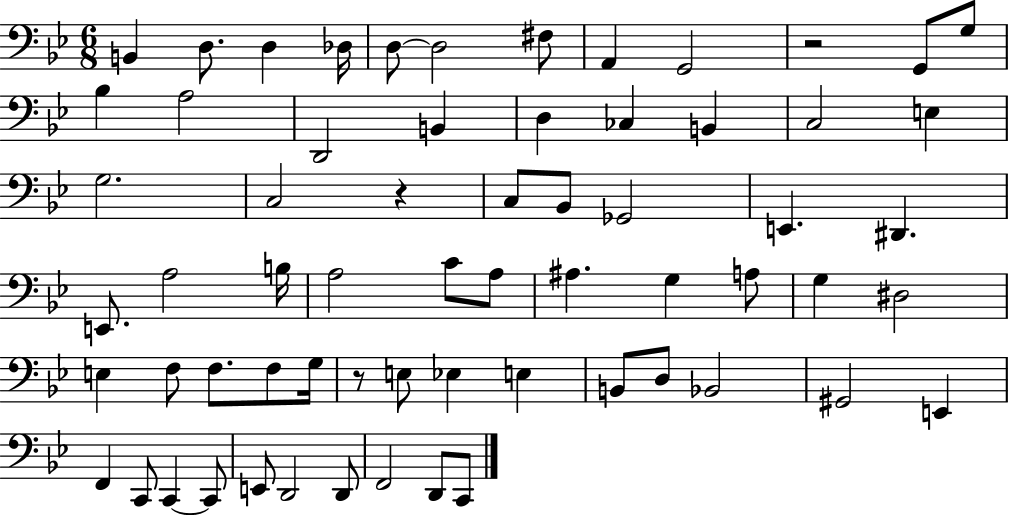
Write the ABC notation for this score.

X:1
T:
M:6/8
L:1/8
K:Bb clef=bass
=B,,2 D,3/2 D,2 _D,/2 | D,- D,4 ^F, | A,,2 G,,4 | z4 G,, G, |
B,2 A,4 | D,,4 =B,,2 | D,2 _C,2 =B,,2 | C,4 =E,2 |
G,6 | C,4 z2 | C, B,, _G,,4 | =E,,3 ^D,,3 |
=E,,3/2 A,4 =B,/2 | A,4 C A, | ^A,3 G,2 =A, | G,2 ^D,4 |
=E,2 F, F,3/2 F, G,/2 | z =E, _E,2 =E,2 | =B,, D, _B,,4 | ^G,,4 =E,,2 |
F,,2 C,, C,,2- C,, | =E,, D,,4 D,, | F,,4 D,, C,, |]